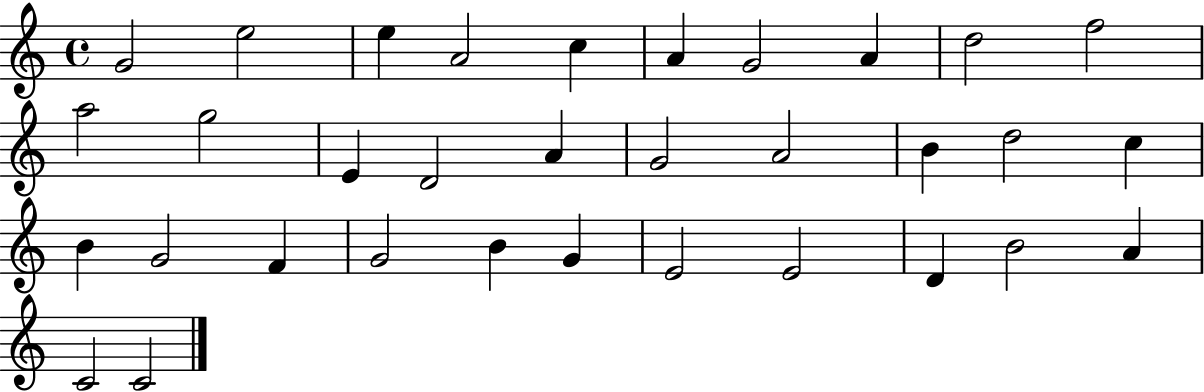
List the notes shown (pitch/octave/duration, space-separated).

G4/h E5/h E5/q A4/h C5/q A4/q G4/h A4/q D5/h F5/h A5/h G5/h E4/q D4/h A4/q G4/h A4/h B4/q D5/h C5/q B4/q G4/h F4/q G4/h B4/q G4/q E4/h E4/h D4/q B4/h A4/q C4/h C4/h